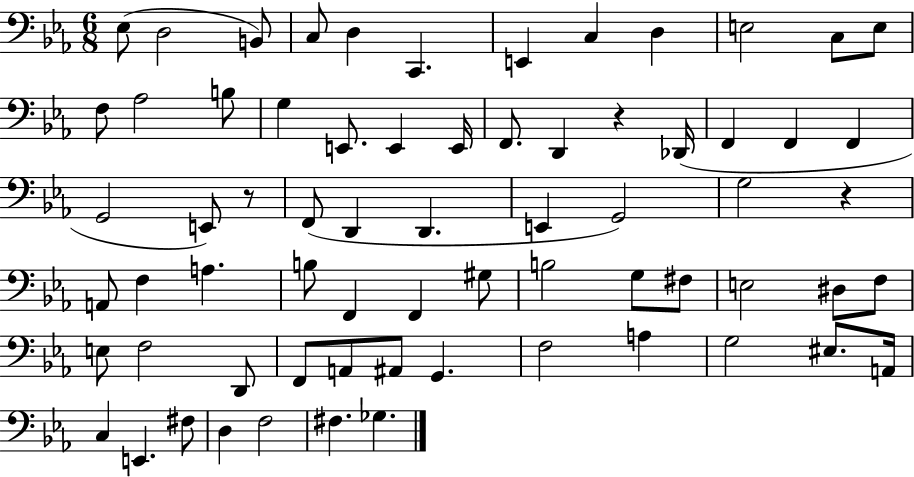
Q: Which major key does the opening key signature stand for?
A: Eb major